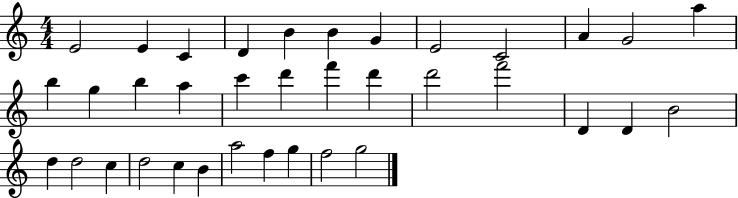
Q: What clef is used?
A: treble